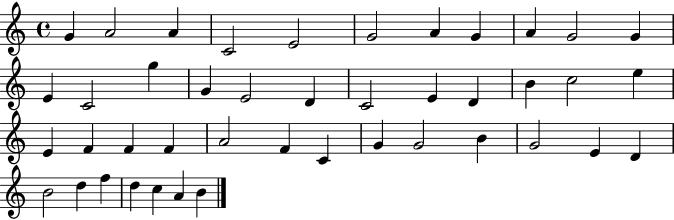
X:1
T:
M:C
L:1/8
K:C
G2 A4 A2 | C4 E4 | G4 A2 G2 | A2 G4 G2 |
E2 C4 g2 | G2 E4 D2 | C4 E2 D2 | B2 c4 e2 |
E2 F2 F2 F2 | A4 F2 C2 | G2 G4 B2 | G4 E2 D2 |
B4 d2 f2 | d2 c2 A2 B2 |]